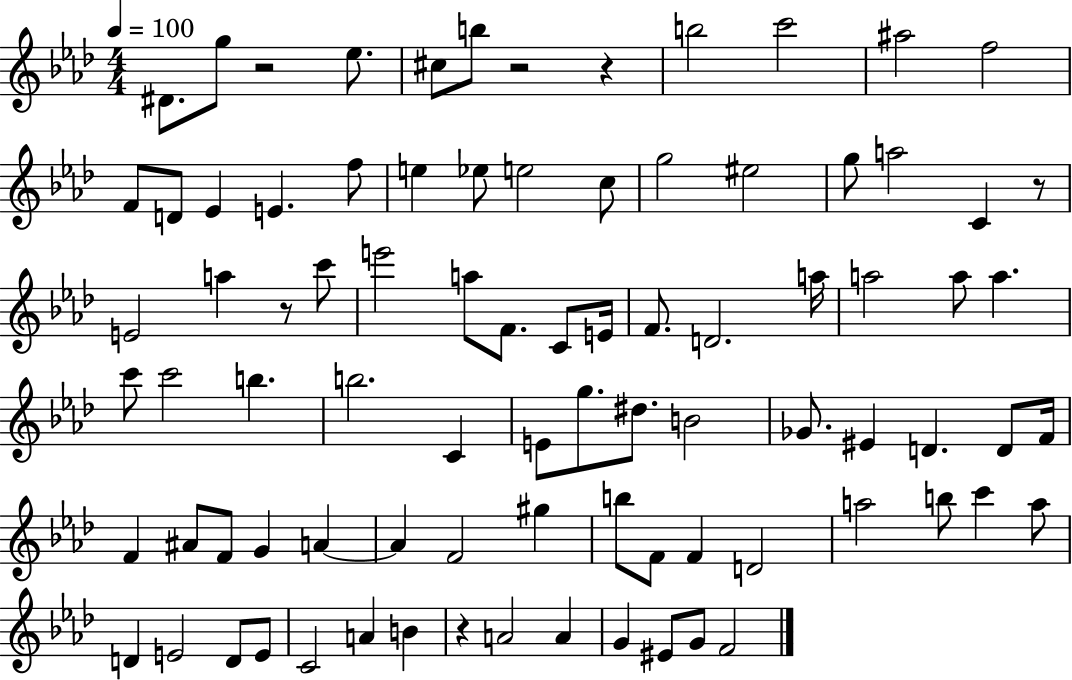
X:1
T:
M:4/4
L:1/8
Q:1/4=100
K:Ab
^D3/2 g z4 e3/2 | ^c =b z4 z2 | =b4 c'4 | ^a4 f4 |
F =D E2 =E3 f | =e2 _e =e4 c | g4 ^e4 | g =a4 C2 z |
=E4 =a2 z c' | =e'4 =a F3/2 C =E/2 | F3/2 =D6 =a/2 | =a4 =a =a3 |
c' c'4 =b3 | =b6 C2 | =E g3/2 ^d3/2 =B4 | _G3/2 ^E2 =D3 =D F/2 |
F2 ^A F G2 =A2- | =A2 F4 ^g2 | =b F F2 =D4 | =a4 =b c'2 =a |
=D2 =E4 =D =E | C4 =A2 =B2 | z2 =A4 =A2 | G2 ^E G F4 |]